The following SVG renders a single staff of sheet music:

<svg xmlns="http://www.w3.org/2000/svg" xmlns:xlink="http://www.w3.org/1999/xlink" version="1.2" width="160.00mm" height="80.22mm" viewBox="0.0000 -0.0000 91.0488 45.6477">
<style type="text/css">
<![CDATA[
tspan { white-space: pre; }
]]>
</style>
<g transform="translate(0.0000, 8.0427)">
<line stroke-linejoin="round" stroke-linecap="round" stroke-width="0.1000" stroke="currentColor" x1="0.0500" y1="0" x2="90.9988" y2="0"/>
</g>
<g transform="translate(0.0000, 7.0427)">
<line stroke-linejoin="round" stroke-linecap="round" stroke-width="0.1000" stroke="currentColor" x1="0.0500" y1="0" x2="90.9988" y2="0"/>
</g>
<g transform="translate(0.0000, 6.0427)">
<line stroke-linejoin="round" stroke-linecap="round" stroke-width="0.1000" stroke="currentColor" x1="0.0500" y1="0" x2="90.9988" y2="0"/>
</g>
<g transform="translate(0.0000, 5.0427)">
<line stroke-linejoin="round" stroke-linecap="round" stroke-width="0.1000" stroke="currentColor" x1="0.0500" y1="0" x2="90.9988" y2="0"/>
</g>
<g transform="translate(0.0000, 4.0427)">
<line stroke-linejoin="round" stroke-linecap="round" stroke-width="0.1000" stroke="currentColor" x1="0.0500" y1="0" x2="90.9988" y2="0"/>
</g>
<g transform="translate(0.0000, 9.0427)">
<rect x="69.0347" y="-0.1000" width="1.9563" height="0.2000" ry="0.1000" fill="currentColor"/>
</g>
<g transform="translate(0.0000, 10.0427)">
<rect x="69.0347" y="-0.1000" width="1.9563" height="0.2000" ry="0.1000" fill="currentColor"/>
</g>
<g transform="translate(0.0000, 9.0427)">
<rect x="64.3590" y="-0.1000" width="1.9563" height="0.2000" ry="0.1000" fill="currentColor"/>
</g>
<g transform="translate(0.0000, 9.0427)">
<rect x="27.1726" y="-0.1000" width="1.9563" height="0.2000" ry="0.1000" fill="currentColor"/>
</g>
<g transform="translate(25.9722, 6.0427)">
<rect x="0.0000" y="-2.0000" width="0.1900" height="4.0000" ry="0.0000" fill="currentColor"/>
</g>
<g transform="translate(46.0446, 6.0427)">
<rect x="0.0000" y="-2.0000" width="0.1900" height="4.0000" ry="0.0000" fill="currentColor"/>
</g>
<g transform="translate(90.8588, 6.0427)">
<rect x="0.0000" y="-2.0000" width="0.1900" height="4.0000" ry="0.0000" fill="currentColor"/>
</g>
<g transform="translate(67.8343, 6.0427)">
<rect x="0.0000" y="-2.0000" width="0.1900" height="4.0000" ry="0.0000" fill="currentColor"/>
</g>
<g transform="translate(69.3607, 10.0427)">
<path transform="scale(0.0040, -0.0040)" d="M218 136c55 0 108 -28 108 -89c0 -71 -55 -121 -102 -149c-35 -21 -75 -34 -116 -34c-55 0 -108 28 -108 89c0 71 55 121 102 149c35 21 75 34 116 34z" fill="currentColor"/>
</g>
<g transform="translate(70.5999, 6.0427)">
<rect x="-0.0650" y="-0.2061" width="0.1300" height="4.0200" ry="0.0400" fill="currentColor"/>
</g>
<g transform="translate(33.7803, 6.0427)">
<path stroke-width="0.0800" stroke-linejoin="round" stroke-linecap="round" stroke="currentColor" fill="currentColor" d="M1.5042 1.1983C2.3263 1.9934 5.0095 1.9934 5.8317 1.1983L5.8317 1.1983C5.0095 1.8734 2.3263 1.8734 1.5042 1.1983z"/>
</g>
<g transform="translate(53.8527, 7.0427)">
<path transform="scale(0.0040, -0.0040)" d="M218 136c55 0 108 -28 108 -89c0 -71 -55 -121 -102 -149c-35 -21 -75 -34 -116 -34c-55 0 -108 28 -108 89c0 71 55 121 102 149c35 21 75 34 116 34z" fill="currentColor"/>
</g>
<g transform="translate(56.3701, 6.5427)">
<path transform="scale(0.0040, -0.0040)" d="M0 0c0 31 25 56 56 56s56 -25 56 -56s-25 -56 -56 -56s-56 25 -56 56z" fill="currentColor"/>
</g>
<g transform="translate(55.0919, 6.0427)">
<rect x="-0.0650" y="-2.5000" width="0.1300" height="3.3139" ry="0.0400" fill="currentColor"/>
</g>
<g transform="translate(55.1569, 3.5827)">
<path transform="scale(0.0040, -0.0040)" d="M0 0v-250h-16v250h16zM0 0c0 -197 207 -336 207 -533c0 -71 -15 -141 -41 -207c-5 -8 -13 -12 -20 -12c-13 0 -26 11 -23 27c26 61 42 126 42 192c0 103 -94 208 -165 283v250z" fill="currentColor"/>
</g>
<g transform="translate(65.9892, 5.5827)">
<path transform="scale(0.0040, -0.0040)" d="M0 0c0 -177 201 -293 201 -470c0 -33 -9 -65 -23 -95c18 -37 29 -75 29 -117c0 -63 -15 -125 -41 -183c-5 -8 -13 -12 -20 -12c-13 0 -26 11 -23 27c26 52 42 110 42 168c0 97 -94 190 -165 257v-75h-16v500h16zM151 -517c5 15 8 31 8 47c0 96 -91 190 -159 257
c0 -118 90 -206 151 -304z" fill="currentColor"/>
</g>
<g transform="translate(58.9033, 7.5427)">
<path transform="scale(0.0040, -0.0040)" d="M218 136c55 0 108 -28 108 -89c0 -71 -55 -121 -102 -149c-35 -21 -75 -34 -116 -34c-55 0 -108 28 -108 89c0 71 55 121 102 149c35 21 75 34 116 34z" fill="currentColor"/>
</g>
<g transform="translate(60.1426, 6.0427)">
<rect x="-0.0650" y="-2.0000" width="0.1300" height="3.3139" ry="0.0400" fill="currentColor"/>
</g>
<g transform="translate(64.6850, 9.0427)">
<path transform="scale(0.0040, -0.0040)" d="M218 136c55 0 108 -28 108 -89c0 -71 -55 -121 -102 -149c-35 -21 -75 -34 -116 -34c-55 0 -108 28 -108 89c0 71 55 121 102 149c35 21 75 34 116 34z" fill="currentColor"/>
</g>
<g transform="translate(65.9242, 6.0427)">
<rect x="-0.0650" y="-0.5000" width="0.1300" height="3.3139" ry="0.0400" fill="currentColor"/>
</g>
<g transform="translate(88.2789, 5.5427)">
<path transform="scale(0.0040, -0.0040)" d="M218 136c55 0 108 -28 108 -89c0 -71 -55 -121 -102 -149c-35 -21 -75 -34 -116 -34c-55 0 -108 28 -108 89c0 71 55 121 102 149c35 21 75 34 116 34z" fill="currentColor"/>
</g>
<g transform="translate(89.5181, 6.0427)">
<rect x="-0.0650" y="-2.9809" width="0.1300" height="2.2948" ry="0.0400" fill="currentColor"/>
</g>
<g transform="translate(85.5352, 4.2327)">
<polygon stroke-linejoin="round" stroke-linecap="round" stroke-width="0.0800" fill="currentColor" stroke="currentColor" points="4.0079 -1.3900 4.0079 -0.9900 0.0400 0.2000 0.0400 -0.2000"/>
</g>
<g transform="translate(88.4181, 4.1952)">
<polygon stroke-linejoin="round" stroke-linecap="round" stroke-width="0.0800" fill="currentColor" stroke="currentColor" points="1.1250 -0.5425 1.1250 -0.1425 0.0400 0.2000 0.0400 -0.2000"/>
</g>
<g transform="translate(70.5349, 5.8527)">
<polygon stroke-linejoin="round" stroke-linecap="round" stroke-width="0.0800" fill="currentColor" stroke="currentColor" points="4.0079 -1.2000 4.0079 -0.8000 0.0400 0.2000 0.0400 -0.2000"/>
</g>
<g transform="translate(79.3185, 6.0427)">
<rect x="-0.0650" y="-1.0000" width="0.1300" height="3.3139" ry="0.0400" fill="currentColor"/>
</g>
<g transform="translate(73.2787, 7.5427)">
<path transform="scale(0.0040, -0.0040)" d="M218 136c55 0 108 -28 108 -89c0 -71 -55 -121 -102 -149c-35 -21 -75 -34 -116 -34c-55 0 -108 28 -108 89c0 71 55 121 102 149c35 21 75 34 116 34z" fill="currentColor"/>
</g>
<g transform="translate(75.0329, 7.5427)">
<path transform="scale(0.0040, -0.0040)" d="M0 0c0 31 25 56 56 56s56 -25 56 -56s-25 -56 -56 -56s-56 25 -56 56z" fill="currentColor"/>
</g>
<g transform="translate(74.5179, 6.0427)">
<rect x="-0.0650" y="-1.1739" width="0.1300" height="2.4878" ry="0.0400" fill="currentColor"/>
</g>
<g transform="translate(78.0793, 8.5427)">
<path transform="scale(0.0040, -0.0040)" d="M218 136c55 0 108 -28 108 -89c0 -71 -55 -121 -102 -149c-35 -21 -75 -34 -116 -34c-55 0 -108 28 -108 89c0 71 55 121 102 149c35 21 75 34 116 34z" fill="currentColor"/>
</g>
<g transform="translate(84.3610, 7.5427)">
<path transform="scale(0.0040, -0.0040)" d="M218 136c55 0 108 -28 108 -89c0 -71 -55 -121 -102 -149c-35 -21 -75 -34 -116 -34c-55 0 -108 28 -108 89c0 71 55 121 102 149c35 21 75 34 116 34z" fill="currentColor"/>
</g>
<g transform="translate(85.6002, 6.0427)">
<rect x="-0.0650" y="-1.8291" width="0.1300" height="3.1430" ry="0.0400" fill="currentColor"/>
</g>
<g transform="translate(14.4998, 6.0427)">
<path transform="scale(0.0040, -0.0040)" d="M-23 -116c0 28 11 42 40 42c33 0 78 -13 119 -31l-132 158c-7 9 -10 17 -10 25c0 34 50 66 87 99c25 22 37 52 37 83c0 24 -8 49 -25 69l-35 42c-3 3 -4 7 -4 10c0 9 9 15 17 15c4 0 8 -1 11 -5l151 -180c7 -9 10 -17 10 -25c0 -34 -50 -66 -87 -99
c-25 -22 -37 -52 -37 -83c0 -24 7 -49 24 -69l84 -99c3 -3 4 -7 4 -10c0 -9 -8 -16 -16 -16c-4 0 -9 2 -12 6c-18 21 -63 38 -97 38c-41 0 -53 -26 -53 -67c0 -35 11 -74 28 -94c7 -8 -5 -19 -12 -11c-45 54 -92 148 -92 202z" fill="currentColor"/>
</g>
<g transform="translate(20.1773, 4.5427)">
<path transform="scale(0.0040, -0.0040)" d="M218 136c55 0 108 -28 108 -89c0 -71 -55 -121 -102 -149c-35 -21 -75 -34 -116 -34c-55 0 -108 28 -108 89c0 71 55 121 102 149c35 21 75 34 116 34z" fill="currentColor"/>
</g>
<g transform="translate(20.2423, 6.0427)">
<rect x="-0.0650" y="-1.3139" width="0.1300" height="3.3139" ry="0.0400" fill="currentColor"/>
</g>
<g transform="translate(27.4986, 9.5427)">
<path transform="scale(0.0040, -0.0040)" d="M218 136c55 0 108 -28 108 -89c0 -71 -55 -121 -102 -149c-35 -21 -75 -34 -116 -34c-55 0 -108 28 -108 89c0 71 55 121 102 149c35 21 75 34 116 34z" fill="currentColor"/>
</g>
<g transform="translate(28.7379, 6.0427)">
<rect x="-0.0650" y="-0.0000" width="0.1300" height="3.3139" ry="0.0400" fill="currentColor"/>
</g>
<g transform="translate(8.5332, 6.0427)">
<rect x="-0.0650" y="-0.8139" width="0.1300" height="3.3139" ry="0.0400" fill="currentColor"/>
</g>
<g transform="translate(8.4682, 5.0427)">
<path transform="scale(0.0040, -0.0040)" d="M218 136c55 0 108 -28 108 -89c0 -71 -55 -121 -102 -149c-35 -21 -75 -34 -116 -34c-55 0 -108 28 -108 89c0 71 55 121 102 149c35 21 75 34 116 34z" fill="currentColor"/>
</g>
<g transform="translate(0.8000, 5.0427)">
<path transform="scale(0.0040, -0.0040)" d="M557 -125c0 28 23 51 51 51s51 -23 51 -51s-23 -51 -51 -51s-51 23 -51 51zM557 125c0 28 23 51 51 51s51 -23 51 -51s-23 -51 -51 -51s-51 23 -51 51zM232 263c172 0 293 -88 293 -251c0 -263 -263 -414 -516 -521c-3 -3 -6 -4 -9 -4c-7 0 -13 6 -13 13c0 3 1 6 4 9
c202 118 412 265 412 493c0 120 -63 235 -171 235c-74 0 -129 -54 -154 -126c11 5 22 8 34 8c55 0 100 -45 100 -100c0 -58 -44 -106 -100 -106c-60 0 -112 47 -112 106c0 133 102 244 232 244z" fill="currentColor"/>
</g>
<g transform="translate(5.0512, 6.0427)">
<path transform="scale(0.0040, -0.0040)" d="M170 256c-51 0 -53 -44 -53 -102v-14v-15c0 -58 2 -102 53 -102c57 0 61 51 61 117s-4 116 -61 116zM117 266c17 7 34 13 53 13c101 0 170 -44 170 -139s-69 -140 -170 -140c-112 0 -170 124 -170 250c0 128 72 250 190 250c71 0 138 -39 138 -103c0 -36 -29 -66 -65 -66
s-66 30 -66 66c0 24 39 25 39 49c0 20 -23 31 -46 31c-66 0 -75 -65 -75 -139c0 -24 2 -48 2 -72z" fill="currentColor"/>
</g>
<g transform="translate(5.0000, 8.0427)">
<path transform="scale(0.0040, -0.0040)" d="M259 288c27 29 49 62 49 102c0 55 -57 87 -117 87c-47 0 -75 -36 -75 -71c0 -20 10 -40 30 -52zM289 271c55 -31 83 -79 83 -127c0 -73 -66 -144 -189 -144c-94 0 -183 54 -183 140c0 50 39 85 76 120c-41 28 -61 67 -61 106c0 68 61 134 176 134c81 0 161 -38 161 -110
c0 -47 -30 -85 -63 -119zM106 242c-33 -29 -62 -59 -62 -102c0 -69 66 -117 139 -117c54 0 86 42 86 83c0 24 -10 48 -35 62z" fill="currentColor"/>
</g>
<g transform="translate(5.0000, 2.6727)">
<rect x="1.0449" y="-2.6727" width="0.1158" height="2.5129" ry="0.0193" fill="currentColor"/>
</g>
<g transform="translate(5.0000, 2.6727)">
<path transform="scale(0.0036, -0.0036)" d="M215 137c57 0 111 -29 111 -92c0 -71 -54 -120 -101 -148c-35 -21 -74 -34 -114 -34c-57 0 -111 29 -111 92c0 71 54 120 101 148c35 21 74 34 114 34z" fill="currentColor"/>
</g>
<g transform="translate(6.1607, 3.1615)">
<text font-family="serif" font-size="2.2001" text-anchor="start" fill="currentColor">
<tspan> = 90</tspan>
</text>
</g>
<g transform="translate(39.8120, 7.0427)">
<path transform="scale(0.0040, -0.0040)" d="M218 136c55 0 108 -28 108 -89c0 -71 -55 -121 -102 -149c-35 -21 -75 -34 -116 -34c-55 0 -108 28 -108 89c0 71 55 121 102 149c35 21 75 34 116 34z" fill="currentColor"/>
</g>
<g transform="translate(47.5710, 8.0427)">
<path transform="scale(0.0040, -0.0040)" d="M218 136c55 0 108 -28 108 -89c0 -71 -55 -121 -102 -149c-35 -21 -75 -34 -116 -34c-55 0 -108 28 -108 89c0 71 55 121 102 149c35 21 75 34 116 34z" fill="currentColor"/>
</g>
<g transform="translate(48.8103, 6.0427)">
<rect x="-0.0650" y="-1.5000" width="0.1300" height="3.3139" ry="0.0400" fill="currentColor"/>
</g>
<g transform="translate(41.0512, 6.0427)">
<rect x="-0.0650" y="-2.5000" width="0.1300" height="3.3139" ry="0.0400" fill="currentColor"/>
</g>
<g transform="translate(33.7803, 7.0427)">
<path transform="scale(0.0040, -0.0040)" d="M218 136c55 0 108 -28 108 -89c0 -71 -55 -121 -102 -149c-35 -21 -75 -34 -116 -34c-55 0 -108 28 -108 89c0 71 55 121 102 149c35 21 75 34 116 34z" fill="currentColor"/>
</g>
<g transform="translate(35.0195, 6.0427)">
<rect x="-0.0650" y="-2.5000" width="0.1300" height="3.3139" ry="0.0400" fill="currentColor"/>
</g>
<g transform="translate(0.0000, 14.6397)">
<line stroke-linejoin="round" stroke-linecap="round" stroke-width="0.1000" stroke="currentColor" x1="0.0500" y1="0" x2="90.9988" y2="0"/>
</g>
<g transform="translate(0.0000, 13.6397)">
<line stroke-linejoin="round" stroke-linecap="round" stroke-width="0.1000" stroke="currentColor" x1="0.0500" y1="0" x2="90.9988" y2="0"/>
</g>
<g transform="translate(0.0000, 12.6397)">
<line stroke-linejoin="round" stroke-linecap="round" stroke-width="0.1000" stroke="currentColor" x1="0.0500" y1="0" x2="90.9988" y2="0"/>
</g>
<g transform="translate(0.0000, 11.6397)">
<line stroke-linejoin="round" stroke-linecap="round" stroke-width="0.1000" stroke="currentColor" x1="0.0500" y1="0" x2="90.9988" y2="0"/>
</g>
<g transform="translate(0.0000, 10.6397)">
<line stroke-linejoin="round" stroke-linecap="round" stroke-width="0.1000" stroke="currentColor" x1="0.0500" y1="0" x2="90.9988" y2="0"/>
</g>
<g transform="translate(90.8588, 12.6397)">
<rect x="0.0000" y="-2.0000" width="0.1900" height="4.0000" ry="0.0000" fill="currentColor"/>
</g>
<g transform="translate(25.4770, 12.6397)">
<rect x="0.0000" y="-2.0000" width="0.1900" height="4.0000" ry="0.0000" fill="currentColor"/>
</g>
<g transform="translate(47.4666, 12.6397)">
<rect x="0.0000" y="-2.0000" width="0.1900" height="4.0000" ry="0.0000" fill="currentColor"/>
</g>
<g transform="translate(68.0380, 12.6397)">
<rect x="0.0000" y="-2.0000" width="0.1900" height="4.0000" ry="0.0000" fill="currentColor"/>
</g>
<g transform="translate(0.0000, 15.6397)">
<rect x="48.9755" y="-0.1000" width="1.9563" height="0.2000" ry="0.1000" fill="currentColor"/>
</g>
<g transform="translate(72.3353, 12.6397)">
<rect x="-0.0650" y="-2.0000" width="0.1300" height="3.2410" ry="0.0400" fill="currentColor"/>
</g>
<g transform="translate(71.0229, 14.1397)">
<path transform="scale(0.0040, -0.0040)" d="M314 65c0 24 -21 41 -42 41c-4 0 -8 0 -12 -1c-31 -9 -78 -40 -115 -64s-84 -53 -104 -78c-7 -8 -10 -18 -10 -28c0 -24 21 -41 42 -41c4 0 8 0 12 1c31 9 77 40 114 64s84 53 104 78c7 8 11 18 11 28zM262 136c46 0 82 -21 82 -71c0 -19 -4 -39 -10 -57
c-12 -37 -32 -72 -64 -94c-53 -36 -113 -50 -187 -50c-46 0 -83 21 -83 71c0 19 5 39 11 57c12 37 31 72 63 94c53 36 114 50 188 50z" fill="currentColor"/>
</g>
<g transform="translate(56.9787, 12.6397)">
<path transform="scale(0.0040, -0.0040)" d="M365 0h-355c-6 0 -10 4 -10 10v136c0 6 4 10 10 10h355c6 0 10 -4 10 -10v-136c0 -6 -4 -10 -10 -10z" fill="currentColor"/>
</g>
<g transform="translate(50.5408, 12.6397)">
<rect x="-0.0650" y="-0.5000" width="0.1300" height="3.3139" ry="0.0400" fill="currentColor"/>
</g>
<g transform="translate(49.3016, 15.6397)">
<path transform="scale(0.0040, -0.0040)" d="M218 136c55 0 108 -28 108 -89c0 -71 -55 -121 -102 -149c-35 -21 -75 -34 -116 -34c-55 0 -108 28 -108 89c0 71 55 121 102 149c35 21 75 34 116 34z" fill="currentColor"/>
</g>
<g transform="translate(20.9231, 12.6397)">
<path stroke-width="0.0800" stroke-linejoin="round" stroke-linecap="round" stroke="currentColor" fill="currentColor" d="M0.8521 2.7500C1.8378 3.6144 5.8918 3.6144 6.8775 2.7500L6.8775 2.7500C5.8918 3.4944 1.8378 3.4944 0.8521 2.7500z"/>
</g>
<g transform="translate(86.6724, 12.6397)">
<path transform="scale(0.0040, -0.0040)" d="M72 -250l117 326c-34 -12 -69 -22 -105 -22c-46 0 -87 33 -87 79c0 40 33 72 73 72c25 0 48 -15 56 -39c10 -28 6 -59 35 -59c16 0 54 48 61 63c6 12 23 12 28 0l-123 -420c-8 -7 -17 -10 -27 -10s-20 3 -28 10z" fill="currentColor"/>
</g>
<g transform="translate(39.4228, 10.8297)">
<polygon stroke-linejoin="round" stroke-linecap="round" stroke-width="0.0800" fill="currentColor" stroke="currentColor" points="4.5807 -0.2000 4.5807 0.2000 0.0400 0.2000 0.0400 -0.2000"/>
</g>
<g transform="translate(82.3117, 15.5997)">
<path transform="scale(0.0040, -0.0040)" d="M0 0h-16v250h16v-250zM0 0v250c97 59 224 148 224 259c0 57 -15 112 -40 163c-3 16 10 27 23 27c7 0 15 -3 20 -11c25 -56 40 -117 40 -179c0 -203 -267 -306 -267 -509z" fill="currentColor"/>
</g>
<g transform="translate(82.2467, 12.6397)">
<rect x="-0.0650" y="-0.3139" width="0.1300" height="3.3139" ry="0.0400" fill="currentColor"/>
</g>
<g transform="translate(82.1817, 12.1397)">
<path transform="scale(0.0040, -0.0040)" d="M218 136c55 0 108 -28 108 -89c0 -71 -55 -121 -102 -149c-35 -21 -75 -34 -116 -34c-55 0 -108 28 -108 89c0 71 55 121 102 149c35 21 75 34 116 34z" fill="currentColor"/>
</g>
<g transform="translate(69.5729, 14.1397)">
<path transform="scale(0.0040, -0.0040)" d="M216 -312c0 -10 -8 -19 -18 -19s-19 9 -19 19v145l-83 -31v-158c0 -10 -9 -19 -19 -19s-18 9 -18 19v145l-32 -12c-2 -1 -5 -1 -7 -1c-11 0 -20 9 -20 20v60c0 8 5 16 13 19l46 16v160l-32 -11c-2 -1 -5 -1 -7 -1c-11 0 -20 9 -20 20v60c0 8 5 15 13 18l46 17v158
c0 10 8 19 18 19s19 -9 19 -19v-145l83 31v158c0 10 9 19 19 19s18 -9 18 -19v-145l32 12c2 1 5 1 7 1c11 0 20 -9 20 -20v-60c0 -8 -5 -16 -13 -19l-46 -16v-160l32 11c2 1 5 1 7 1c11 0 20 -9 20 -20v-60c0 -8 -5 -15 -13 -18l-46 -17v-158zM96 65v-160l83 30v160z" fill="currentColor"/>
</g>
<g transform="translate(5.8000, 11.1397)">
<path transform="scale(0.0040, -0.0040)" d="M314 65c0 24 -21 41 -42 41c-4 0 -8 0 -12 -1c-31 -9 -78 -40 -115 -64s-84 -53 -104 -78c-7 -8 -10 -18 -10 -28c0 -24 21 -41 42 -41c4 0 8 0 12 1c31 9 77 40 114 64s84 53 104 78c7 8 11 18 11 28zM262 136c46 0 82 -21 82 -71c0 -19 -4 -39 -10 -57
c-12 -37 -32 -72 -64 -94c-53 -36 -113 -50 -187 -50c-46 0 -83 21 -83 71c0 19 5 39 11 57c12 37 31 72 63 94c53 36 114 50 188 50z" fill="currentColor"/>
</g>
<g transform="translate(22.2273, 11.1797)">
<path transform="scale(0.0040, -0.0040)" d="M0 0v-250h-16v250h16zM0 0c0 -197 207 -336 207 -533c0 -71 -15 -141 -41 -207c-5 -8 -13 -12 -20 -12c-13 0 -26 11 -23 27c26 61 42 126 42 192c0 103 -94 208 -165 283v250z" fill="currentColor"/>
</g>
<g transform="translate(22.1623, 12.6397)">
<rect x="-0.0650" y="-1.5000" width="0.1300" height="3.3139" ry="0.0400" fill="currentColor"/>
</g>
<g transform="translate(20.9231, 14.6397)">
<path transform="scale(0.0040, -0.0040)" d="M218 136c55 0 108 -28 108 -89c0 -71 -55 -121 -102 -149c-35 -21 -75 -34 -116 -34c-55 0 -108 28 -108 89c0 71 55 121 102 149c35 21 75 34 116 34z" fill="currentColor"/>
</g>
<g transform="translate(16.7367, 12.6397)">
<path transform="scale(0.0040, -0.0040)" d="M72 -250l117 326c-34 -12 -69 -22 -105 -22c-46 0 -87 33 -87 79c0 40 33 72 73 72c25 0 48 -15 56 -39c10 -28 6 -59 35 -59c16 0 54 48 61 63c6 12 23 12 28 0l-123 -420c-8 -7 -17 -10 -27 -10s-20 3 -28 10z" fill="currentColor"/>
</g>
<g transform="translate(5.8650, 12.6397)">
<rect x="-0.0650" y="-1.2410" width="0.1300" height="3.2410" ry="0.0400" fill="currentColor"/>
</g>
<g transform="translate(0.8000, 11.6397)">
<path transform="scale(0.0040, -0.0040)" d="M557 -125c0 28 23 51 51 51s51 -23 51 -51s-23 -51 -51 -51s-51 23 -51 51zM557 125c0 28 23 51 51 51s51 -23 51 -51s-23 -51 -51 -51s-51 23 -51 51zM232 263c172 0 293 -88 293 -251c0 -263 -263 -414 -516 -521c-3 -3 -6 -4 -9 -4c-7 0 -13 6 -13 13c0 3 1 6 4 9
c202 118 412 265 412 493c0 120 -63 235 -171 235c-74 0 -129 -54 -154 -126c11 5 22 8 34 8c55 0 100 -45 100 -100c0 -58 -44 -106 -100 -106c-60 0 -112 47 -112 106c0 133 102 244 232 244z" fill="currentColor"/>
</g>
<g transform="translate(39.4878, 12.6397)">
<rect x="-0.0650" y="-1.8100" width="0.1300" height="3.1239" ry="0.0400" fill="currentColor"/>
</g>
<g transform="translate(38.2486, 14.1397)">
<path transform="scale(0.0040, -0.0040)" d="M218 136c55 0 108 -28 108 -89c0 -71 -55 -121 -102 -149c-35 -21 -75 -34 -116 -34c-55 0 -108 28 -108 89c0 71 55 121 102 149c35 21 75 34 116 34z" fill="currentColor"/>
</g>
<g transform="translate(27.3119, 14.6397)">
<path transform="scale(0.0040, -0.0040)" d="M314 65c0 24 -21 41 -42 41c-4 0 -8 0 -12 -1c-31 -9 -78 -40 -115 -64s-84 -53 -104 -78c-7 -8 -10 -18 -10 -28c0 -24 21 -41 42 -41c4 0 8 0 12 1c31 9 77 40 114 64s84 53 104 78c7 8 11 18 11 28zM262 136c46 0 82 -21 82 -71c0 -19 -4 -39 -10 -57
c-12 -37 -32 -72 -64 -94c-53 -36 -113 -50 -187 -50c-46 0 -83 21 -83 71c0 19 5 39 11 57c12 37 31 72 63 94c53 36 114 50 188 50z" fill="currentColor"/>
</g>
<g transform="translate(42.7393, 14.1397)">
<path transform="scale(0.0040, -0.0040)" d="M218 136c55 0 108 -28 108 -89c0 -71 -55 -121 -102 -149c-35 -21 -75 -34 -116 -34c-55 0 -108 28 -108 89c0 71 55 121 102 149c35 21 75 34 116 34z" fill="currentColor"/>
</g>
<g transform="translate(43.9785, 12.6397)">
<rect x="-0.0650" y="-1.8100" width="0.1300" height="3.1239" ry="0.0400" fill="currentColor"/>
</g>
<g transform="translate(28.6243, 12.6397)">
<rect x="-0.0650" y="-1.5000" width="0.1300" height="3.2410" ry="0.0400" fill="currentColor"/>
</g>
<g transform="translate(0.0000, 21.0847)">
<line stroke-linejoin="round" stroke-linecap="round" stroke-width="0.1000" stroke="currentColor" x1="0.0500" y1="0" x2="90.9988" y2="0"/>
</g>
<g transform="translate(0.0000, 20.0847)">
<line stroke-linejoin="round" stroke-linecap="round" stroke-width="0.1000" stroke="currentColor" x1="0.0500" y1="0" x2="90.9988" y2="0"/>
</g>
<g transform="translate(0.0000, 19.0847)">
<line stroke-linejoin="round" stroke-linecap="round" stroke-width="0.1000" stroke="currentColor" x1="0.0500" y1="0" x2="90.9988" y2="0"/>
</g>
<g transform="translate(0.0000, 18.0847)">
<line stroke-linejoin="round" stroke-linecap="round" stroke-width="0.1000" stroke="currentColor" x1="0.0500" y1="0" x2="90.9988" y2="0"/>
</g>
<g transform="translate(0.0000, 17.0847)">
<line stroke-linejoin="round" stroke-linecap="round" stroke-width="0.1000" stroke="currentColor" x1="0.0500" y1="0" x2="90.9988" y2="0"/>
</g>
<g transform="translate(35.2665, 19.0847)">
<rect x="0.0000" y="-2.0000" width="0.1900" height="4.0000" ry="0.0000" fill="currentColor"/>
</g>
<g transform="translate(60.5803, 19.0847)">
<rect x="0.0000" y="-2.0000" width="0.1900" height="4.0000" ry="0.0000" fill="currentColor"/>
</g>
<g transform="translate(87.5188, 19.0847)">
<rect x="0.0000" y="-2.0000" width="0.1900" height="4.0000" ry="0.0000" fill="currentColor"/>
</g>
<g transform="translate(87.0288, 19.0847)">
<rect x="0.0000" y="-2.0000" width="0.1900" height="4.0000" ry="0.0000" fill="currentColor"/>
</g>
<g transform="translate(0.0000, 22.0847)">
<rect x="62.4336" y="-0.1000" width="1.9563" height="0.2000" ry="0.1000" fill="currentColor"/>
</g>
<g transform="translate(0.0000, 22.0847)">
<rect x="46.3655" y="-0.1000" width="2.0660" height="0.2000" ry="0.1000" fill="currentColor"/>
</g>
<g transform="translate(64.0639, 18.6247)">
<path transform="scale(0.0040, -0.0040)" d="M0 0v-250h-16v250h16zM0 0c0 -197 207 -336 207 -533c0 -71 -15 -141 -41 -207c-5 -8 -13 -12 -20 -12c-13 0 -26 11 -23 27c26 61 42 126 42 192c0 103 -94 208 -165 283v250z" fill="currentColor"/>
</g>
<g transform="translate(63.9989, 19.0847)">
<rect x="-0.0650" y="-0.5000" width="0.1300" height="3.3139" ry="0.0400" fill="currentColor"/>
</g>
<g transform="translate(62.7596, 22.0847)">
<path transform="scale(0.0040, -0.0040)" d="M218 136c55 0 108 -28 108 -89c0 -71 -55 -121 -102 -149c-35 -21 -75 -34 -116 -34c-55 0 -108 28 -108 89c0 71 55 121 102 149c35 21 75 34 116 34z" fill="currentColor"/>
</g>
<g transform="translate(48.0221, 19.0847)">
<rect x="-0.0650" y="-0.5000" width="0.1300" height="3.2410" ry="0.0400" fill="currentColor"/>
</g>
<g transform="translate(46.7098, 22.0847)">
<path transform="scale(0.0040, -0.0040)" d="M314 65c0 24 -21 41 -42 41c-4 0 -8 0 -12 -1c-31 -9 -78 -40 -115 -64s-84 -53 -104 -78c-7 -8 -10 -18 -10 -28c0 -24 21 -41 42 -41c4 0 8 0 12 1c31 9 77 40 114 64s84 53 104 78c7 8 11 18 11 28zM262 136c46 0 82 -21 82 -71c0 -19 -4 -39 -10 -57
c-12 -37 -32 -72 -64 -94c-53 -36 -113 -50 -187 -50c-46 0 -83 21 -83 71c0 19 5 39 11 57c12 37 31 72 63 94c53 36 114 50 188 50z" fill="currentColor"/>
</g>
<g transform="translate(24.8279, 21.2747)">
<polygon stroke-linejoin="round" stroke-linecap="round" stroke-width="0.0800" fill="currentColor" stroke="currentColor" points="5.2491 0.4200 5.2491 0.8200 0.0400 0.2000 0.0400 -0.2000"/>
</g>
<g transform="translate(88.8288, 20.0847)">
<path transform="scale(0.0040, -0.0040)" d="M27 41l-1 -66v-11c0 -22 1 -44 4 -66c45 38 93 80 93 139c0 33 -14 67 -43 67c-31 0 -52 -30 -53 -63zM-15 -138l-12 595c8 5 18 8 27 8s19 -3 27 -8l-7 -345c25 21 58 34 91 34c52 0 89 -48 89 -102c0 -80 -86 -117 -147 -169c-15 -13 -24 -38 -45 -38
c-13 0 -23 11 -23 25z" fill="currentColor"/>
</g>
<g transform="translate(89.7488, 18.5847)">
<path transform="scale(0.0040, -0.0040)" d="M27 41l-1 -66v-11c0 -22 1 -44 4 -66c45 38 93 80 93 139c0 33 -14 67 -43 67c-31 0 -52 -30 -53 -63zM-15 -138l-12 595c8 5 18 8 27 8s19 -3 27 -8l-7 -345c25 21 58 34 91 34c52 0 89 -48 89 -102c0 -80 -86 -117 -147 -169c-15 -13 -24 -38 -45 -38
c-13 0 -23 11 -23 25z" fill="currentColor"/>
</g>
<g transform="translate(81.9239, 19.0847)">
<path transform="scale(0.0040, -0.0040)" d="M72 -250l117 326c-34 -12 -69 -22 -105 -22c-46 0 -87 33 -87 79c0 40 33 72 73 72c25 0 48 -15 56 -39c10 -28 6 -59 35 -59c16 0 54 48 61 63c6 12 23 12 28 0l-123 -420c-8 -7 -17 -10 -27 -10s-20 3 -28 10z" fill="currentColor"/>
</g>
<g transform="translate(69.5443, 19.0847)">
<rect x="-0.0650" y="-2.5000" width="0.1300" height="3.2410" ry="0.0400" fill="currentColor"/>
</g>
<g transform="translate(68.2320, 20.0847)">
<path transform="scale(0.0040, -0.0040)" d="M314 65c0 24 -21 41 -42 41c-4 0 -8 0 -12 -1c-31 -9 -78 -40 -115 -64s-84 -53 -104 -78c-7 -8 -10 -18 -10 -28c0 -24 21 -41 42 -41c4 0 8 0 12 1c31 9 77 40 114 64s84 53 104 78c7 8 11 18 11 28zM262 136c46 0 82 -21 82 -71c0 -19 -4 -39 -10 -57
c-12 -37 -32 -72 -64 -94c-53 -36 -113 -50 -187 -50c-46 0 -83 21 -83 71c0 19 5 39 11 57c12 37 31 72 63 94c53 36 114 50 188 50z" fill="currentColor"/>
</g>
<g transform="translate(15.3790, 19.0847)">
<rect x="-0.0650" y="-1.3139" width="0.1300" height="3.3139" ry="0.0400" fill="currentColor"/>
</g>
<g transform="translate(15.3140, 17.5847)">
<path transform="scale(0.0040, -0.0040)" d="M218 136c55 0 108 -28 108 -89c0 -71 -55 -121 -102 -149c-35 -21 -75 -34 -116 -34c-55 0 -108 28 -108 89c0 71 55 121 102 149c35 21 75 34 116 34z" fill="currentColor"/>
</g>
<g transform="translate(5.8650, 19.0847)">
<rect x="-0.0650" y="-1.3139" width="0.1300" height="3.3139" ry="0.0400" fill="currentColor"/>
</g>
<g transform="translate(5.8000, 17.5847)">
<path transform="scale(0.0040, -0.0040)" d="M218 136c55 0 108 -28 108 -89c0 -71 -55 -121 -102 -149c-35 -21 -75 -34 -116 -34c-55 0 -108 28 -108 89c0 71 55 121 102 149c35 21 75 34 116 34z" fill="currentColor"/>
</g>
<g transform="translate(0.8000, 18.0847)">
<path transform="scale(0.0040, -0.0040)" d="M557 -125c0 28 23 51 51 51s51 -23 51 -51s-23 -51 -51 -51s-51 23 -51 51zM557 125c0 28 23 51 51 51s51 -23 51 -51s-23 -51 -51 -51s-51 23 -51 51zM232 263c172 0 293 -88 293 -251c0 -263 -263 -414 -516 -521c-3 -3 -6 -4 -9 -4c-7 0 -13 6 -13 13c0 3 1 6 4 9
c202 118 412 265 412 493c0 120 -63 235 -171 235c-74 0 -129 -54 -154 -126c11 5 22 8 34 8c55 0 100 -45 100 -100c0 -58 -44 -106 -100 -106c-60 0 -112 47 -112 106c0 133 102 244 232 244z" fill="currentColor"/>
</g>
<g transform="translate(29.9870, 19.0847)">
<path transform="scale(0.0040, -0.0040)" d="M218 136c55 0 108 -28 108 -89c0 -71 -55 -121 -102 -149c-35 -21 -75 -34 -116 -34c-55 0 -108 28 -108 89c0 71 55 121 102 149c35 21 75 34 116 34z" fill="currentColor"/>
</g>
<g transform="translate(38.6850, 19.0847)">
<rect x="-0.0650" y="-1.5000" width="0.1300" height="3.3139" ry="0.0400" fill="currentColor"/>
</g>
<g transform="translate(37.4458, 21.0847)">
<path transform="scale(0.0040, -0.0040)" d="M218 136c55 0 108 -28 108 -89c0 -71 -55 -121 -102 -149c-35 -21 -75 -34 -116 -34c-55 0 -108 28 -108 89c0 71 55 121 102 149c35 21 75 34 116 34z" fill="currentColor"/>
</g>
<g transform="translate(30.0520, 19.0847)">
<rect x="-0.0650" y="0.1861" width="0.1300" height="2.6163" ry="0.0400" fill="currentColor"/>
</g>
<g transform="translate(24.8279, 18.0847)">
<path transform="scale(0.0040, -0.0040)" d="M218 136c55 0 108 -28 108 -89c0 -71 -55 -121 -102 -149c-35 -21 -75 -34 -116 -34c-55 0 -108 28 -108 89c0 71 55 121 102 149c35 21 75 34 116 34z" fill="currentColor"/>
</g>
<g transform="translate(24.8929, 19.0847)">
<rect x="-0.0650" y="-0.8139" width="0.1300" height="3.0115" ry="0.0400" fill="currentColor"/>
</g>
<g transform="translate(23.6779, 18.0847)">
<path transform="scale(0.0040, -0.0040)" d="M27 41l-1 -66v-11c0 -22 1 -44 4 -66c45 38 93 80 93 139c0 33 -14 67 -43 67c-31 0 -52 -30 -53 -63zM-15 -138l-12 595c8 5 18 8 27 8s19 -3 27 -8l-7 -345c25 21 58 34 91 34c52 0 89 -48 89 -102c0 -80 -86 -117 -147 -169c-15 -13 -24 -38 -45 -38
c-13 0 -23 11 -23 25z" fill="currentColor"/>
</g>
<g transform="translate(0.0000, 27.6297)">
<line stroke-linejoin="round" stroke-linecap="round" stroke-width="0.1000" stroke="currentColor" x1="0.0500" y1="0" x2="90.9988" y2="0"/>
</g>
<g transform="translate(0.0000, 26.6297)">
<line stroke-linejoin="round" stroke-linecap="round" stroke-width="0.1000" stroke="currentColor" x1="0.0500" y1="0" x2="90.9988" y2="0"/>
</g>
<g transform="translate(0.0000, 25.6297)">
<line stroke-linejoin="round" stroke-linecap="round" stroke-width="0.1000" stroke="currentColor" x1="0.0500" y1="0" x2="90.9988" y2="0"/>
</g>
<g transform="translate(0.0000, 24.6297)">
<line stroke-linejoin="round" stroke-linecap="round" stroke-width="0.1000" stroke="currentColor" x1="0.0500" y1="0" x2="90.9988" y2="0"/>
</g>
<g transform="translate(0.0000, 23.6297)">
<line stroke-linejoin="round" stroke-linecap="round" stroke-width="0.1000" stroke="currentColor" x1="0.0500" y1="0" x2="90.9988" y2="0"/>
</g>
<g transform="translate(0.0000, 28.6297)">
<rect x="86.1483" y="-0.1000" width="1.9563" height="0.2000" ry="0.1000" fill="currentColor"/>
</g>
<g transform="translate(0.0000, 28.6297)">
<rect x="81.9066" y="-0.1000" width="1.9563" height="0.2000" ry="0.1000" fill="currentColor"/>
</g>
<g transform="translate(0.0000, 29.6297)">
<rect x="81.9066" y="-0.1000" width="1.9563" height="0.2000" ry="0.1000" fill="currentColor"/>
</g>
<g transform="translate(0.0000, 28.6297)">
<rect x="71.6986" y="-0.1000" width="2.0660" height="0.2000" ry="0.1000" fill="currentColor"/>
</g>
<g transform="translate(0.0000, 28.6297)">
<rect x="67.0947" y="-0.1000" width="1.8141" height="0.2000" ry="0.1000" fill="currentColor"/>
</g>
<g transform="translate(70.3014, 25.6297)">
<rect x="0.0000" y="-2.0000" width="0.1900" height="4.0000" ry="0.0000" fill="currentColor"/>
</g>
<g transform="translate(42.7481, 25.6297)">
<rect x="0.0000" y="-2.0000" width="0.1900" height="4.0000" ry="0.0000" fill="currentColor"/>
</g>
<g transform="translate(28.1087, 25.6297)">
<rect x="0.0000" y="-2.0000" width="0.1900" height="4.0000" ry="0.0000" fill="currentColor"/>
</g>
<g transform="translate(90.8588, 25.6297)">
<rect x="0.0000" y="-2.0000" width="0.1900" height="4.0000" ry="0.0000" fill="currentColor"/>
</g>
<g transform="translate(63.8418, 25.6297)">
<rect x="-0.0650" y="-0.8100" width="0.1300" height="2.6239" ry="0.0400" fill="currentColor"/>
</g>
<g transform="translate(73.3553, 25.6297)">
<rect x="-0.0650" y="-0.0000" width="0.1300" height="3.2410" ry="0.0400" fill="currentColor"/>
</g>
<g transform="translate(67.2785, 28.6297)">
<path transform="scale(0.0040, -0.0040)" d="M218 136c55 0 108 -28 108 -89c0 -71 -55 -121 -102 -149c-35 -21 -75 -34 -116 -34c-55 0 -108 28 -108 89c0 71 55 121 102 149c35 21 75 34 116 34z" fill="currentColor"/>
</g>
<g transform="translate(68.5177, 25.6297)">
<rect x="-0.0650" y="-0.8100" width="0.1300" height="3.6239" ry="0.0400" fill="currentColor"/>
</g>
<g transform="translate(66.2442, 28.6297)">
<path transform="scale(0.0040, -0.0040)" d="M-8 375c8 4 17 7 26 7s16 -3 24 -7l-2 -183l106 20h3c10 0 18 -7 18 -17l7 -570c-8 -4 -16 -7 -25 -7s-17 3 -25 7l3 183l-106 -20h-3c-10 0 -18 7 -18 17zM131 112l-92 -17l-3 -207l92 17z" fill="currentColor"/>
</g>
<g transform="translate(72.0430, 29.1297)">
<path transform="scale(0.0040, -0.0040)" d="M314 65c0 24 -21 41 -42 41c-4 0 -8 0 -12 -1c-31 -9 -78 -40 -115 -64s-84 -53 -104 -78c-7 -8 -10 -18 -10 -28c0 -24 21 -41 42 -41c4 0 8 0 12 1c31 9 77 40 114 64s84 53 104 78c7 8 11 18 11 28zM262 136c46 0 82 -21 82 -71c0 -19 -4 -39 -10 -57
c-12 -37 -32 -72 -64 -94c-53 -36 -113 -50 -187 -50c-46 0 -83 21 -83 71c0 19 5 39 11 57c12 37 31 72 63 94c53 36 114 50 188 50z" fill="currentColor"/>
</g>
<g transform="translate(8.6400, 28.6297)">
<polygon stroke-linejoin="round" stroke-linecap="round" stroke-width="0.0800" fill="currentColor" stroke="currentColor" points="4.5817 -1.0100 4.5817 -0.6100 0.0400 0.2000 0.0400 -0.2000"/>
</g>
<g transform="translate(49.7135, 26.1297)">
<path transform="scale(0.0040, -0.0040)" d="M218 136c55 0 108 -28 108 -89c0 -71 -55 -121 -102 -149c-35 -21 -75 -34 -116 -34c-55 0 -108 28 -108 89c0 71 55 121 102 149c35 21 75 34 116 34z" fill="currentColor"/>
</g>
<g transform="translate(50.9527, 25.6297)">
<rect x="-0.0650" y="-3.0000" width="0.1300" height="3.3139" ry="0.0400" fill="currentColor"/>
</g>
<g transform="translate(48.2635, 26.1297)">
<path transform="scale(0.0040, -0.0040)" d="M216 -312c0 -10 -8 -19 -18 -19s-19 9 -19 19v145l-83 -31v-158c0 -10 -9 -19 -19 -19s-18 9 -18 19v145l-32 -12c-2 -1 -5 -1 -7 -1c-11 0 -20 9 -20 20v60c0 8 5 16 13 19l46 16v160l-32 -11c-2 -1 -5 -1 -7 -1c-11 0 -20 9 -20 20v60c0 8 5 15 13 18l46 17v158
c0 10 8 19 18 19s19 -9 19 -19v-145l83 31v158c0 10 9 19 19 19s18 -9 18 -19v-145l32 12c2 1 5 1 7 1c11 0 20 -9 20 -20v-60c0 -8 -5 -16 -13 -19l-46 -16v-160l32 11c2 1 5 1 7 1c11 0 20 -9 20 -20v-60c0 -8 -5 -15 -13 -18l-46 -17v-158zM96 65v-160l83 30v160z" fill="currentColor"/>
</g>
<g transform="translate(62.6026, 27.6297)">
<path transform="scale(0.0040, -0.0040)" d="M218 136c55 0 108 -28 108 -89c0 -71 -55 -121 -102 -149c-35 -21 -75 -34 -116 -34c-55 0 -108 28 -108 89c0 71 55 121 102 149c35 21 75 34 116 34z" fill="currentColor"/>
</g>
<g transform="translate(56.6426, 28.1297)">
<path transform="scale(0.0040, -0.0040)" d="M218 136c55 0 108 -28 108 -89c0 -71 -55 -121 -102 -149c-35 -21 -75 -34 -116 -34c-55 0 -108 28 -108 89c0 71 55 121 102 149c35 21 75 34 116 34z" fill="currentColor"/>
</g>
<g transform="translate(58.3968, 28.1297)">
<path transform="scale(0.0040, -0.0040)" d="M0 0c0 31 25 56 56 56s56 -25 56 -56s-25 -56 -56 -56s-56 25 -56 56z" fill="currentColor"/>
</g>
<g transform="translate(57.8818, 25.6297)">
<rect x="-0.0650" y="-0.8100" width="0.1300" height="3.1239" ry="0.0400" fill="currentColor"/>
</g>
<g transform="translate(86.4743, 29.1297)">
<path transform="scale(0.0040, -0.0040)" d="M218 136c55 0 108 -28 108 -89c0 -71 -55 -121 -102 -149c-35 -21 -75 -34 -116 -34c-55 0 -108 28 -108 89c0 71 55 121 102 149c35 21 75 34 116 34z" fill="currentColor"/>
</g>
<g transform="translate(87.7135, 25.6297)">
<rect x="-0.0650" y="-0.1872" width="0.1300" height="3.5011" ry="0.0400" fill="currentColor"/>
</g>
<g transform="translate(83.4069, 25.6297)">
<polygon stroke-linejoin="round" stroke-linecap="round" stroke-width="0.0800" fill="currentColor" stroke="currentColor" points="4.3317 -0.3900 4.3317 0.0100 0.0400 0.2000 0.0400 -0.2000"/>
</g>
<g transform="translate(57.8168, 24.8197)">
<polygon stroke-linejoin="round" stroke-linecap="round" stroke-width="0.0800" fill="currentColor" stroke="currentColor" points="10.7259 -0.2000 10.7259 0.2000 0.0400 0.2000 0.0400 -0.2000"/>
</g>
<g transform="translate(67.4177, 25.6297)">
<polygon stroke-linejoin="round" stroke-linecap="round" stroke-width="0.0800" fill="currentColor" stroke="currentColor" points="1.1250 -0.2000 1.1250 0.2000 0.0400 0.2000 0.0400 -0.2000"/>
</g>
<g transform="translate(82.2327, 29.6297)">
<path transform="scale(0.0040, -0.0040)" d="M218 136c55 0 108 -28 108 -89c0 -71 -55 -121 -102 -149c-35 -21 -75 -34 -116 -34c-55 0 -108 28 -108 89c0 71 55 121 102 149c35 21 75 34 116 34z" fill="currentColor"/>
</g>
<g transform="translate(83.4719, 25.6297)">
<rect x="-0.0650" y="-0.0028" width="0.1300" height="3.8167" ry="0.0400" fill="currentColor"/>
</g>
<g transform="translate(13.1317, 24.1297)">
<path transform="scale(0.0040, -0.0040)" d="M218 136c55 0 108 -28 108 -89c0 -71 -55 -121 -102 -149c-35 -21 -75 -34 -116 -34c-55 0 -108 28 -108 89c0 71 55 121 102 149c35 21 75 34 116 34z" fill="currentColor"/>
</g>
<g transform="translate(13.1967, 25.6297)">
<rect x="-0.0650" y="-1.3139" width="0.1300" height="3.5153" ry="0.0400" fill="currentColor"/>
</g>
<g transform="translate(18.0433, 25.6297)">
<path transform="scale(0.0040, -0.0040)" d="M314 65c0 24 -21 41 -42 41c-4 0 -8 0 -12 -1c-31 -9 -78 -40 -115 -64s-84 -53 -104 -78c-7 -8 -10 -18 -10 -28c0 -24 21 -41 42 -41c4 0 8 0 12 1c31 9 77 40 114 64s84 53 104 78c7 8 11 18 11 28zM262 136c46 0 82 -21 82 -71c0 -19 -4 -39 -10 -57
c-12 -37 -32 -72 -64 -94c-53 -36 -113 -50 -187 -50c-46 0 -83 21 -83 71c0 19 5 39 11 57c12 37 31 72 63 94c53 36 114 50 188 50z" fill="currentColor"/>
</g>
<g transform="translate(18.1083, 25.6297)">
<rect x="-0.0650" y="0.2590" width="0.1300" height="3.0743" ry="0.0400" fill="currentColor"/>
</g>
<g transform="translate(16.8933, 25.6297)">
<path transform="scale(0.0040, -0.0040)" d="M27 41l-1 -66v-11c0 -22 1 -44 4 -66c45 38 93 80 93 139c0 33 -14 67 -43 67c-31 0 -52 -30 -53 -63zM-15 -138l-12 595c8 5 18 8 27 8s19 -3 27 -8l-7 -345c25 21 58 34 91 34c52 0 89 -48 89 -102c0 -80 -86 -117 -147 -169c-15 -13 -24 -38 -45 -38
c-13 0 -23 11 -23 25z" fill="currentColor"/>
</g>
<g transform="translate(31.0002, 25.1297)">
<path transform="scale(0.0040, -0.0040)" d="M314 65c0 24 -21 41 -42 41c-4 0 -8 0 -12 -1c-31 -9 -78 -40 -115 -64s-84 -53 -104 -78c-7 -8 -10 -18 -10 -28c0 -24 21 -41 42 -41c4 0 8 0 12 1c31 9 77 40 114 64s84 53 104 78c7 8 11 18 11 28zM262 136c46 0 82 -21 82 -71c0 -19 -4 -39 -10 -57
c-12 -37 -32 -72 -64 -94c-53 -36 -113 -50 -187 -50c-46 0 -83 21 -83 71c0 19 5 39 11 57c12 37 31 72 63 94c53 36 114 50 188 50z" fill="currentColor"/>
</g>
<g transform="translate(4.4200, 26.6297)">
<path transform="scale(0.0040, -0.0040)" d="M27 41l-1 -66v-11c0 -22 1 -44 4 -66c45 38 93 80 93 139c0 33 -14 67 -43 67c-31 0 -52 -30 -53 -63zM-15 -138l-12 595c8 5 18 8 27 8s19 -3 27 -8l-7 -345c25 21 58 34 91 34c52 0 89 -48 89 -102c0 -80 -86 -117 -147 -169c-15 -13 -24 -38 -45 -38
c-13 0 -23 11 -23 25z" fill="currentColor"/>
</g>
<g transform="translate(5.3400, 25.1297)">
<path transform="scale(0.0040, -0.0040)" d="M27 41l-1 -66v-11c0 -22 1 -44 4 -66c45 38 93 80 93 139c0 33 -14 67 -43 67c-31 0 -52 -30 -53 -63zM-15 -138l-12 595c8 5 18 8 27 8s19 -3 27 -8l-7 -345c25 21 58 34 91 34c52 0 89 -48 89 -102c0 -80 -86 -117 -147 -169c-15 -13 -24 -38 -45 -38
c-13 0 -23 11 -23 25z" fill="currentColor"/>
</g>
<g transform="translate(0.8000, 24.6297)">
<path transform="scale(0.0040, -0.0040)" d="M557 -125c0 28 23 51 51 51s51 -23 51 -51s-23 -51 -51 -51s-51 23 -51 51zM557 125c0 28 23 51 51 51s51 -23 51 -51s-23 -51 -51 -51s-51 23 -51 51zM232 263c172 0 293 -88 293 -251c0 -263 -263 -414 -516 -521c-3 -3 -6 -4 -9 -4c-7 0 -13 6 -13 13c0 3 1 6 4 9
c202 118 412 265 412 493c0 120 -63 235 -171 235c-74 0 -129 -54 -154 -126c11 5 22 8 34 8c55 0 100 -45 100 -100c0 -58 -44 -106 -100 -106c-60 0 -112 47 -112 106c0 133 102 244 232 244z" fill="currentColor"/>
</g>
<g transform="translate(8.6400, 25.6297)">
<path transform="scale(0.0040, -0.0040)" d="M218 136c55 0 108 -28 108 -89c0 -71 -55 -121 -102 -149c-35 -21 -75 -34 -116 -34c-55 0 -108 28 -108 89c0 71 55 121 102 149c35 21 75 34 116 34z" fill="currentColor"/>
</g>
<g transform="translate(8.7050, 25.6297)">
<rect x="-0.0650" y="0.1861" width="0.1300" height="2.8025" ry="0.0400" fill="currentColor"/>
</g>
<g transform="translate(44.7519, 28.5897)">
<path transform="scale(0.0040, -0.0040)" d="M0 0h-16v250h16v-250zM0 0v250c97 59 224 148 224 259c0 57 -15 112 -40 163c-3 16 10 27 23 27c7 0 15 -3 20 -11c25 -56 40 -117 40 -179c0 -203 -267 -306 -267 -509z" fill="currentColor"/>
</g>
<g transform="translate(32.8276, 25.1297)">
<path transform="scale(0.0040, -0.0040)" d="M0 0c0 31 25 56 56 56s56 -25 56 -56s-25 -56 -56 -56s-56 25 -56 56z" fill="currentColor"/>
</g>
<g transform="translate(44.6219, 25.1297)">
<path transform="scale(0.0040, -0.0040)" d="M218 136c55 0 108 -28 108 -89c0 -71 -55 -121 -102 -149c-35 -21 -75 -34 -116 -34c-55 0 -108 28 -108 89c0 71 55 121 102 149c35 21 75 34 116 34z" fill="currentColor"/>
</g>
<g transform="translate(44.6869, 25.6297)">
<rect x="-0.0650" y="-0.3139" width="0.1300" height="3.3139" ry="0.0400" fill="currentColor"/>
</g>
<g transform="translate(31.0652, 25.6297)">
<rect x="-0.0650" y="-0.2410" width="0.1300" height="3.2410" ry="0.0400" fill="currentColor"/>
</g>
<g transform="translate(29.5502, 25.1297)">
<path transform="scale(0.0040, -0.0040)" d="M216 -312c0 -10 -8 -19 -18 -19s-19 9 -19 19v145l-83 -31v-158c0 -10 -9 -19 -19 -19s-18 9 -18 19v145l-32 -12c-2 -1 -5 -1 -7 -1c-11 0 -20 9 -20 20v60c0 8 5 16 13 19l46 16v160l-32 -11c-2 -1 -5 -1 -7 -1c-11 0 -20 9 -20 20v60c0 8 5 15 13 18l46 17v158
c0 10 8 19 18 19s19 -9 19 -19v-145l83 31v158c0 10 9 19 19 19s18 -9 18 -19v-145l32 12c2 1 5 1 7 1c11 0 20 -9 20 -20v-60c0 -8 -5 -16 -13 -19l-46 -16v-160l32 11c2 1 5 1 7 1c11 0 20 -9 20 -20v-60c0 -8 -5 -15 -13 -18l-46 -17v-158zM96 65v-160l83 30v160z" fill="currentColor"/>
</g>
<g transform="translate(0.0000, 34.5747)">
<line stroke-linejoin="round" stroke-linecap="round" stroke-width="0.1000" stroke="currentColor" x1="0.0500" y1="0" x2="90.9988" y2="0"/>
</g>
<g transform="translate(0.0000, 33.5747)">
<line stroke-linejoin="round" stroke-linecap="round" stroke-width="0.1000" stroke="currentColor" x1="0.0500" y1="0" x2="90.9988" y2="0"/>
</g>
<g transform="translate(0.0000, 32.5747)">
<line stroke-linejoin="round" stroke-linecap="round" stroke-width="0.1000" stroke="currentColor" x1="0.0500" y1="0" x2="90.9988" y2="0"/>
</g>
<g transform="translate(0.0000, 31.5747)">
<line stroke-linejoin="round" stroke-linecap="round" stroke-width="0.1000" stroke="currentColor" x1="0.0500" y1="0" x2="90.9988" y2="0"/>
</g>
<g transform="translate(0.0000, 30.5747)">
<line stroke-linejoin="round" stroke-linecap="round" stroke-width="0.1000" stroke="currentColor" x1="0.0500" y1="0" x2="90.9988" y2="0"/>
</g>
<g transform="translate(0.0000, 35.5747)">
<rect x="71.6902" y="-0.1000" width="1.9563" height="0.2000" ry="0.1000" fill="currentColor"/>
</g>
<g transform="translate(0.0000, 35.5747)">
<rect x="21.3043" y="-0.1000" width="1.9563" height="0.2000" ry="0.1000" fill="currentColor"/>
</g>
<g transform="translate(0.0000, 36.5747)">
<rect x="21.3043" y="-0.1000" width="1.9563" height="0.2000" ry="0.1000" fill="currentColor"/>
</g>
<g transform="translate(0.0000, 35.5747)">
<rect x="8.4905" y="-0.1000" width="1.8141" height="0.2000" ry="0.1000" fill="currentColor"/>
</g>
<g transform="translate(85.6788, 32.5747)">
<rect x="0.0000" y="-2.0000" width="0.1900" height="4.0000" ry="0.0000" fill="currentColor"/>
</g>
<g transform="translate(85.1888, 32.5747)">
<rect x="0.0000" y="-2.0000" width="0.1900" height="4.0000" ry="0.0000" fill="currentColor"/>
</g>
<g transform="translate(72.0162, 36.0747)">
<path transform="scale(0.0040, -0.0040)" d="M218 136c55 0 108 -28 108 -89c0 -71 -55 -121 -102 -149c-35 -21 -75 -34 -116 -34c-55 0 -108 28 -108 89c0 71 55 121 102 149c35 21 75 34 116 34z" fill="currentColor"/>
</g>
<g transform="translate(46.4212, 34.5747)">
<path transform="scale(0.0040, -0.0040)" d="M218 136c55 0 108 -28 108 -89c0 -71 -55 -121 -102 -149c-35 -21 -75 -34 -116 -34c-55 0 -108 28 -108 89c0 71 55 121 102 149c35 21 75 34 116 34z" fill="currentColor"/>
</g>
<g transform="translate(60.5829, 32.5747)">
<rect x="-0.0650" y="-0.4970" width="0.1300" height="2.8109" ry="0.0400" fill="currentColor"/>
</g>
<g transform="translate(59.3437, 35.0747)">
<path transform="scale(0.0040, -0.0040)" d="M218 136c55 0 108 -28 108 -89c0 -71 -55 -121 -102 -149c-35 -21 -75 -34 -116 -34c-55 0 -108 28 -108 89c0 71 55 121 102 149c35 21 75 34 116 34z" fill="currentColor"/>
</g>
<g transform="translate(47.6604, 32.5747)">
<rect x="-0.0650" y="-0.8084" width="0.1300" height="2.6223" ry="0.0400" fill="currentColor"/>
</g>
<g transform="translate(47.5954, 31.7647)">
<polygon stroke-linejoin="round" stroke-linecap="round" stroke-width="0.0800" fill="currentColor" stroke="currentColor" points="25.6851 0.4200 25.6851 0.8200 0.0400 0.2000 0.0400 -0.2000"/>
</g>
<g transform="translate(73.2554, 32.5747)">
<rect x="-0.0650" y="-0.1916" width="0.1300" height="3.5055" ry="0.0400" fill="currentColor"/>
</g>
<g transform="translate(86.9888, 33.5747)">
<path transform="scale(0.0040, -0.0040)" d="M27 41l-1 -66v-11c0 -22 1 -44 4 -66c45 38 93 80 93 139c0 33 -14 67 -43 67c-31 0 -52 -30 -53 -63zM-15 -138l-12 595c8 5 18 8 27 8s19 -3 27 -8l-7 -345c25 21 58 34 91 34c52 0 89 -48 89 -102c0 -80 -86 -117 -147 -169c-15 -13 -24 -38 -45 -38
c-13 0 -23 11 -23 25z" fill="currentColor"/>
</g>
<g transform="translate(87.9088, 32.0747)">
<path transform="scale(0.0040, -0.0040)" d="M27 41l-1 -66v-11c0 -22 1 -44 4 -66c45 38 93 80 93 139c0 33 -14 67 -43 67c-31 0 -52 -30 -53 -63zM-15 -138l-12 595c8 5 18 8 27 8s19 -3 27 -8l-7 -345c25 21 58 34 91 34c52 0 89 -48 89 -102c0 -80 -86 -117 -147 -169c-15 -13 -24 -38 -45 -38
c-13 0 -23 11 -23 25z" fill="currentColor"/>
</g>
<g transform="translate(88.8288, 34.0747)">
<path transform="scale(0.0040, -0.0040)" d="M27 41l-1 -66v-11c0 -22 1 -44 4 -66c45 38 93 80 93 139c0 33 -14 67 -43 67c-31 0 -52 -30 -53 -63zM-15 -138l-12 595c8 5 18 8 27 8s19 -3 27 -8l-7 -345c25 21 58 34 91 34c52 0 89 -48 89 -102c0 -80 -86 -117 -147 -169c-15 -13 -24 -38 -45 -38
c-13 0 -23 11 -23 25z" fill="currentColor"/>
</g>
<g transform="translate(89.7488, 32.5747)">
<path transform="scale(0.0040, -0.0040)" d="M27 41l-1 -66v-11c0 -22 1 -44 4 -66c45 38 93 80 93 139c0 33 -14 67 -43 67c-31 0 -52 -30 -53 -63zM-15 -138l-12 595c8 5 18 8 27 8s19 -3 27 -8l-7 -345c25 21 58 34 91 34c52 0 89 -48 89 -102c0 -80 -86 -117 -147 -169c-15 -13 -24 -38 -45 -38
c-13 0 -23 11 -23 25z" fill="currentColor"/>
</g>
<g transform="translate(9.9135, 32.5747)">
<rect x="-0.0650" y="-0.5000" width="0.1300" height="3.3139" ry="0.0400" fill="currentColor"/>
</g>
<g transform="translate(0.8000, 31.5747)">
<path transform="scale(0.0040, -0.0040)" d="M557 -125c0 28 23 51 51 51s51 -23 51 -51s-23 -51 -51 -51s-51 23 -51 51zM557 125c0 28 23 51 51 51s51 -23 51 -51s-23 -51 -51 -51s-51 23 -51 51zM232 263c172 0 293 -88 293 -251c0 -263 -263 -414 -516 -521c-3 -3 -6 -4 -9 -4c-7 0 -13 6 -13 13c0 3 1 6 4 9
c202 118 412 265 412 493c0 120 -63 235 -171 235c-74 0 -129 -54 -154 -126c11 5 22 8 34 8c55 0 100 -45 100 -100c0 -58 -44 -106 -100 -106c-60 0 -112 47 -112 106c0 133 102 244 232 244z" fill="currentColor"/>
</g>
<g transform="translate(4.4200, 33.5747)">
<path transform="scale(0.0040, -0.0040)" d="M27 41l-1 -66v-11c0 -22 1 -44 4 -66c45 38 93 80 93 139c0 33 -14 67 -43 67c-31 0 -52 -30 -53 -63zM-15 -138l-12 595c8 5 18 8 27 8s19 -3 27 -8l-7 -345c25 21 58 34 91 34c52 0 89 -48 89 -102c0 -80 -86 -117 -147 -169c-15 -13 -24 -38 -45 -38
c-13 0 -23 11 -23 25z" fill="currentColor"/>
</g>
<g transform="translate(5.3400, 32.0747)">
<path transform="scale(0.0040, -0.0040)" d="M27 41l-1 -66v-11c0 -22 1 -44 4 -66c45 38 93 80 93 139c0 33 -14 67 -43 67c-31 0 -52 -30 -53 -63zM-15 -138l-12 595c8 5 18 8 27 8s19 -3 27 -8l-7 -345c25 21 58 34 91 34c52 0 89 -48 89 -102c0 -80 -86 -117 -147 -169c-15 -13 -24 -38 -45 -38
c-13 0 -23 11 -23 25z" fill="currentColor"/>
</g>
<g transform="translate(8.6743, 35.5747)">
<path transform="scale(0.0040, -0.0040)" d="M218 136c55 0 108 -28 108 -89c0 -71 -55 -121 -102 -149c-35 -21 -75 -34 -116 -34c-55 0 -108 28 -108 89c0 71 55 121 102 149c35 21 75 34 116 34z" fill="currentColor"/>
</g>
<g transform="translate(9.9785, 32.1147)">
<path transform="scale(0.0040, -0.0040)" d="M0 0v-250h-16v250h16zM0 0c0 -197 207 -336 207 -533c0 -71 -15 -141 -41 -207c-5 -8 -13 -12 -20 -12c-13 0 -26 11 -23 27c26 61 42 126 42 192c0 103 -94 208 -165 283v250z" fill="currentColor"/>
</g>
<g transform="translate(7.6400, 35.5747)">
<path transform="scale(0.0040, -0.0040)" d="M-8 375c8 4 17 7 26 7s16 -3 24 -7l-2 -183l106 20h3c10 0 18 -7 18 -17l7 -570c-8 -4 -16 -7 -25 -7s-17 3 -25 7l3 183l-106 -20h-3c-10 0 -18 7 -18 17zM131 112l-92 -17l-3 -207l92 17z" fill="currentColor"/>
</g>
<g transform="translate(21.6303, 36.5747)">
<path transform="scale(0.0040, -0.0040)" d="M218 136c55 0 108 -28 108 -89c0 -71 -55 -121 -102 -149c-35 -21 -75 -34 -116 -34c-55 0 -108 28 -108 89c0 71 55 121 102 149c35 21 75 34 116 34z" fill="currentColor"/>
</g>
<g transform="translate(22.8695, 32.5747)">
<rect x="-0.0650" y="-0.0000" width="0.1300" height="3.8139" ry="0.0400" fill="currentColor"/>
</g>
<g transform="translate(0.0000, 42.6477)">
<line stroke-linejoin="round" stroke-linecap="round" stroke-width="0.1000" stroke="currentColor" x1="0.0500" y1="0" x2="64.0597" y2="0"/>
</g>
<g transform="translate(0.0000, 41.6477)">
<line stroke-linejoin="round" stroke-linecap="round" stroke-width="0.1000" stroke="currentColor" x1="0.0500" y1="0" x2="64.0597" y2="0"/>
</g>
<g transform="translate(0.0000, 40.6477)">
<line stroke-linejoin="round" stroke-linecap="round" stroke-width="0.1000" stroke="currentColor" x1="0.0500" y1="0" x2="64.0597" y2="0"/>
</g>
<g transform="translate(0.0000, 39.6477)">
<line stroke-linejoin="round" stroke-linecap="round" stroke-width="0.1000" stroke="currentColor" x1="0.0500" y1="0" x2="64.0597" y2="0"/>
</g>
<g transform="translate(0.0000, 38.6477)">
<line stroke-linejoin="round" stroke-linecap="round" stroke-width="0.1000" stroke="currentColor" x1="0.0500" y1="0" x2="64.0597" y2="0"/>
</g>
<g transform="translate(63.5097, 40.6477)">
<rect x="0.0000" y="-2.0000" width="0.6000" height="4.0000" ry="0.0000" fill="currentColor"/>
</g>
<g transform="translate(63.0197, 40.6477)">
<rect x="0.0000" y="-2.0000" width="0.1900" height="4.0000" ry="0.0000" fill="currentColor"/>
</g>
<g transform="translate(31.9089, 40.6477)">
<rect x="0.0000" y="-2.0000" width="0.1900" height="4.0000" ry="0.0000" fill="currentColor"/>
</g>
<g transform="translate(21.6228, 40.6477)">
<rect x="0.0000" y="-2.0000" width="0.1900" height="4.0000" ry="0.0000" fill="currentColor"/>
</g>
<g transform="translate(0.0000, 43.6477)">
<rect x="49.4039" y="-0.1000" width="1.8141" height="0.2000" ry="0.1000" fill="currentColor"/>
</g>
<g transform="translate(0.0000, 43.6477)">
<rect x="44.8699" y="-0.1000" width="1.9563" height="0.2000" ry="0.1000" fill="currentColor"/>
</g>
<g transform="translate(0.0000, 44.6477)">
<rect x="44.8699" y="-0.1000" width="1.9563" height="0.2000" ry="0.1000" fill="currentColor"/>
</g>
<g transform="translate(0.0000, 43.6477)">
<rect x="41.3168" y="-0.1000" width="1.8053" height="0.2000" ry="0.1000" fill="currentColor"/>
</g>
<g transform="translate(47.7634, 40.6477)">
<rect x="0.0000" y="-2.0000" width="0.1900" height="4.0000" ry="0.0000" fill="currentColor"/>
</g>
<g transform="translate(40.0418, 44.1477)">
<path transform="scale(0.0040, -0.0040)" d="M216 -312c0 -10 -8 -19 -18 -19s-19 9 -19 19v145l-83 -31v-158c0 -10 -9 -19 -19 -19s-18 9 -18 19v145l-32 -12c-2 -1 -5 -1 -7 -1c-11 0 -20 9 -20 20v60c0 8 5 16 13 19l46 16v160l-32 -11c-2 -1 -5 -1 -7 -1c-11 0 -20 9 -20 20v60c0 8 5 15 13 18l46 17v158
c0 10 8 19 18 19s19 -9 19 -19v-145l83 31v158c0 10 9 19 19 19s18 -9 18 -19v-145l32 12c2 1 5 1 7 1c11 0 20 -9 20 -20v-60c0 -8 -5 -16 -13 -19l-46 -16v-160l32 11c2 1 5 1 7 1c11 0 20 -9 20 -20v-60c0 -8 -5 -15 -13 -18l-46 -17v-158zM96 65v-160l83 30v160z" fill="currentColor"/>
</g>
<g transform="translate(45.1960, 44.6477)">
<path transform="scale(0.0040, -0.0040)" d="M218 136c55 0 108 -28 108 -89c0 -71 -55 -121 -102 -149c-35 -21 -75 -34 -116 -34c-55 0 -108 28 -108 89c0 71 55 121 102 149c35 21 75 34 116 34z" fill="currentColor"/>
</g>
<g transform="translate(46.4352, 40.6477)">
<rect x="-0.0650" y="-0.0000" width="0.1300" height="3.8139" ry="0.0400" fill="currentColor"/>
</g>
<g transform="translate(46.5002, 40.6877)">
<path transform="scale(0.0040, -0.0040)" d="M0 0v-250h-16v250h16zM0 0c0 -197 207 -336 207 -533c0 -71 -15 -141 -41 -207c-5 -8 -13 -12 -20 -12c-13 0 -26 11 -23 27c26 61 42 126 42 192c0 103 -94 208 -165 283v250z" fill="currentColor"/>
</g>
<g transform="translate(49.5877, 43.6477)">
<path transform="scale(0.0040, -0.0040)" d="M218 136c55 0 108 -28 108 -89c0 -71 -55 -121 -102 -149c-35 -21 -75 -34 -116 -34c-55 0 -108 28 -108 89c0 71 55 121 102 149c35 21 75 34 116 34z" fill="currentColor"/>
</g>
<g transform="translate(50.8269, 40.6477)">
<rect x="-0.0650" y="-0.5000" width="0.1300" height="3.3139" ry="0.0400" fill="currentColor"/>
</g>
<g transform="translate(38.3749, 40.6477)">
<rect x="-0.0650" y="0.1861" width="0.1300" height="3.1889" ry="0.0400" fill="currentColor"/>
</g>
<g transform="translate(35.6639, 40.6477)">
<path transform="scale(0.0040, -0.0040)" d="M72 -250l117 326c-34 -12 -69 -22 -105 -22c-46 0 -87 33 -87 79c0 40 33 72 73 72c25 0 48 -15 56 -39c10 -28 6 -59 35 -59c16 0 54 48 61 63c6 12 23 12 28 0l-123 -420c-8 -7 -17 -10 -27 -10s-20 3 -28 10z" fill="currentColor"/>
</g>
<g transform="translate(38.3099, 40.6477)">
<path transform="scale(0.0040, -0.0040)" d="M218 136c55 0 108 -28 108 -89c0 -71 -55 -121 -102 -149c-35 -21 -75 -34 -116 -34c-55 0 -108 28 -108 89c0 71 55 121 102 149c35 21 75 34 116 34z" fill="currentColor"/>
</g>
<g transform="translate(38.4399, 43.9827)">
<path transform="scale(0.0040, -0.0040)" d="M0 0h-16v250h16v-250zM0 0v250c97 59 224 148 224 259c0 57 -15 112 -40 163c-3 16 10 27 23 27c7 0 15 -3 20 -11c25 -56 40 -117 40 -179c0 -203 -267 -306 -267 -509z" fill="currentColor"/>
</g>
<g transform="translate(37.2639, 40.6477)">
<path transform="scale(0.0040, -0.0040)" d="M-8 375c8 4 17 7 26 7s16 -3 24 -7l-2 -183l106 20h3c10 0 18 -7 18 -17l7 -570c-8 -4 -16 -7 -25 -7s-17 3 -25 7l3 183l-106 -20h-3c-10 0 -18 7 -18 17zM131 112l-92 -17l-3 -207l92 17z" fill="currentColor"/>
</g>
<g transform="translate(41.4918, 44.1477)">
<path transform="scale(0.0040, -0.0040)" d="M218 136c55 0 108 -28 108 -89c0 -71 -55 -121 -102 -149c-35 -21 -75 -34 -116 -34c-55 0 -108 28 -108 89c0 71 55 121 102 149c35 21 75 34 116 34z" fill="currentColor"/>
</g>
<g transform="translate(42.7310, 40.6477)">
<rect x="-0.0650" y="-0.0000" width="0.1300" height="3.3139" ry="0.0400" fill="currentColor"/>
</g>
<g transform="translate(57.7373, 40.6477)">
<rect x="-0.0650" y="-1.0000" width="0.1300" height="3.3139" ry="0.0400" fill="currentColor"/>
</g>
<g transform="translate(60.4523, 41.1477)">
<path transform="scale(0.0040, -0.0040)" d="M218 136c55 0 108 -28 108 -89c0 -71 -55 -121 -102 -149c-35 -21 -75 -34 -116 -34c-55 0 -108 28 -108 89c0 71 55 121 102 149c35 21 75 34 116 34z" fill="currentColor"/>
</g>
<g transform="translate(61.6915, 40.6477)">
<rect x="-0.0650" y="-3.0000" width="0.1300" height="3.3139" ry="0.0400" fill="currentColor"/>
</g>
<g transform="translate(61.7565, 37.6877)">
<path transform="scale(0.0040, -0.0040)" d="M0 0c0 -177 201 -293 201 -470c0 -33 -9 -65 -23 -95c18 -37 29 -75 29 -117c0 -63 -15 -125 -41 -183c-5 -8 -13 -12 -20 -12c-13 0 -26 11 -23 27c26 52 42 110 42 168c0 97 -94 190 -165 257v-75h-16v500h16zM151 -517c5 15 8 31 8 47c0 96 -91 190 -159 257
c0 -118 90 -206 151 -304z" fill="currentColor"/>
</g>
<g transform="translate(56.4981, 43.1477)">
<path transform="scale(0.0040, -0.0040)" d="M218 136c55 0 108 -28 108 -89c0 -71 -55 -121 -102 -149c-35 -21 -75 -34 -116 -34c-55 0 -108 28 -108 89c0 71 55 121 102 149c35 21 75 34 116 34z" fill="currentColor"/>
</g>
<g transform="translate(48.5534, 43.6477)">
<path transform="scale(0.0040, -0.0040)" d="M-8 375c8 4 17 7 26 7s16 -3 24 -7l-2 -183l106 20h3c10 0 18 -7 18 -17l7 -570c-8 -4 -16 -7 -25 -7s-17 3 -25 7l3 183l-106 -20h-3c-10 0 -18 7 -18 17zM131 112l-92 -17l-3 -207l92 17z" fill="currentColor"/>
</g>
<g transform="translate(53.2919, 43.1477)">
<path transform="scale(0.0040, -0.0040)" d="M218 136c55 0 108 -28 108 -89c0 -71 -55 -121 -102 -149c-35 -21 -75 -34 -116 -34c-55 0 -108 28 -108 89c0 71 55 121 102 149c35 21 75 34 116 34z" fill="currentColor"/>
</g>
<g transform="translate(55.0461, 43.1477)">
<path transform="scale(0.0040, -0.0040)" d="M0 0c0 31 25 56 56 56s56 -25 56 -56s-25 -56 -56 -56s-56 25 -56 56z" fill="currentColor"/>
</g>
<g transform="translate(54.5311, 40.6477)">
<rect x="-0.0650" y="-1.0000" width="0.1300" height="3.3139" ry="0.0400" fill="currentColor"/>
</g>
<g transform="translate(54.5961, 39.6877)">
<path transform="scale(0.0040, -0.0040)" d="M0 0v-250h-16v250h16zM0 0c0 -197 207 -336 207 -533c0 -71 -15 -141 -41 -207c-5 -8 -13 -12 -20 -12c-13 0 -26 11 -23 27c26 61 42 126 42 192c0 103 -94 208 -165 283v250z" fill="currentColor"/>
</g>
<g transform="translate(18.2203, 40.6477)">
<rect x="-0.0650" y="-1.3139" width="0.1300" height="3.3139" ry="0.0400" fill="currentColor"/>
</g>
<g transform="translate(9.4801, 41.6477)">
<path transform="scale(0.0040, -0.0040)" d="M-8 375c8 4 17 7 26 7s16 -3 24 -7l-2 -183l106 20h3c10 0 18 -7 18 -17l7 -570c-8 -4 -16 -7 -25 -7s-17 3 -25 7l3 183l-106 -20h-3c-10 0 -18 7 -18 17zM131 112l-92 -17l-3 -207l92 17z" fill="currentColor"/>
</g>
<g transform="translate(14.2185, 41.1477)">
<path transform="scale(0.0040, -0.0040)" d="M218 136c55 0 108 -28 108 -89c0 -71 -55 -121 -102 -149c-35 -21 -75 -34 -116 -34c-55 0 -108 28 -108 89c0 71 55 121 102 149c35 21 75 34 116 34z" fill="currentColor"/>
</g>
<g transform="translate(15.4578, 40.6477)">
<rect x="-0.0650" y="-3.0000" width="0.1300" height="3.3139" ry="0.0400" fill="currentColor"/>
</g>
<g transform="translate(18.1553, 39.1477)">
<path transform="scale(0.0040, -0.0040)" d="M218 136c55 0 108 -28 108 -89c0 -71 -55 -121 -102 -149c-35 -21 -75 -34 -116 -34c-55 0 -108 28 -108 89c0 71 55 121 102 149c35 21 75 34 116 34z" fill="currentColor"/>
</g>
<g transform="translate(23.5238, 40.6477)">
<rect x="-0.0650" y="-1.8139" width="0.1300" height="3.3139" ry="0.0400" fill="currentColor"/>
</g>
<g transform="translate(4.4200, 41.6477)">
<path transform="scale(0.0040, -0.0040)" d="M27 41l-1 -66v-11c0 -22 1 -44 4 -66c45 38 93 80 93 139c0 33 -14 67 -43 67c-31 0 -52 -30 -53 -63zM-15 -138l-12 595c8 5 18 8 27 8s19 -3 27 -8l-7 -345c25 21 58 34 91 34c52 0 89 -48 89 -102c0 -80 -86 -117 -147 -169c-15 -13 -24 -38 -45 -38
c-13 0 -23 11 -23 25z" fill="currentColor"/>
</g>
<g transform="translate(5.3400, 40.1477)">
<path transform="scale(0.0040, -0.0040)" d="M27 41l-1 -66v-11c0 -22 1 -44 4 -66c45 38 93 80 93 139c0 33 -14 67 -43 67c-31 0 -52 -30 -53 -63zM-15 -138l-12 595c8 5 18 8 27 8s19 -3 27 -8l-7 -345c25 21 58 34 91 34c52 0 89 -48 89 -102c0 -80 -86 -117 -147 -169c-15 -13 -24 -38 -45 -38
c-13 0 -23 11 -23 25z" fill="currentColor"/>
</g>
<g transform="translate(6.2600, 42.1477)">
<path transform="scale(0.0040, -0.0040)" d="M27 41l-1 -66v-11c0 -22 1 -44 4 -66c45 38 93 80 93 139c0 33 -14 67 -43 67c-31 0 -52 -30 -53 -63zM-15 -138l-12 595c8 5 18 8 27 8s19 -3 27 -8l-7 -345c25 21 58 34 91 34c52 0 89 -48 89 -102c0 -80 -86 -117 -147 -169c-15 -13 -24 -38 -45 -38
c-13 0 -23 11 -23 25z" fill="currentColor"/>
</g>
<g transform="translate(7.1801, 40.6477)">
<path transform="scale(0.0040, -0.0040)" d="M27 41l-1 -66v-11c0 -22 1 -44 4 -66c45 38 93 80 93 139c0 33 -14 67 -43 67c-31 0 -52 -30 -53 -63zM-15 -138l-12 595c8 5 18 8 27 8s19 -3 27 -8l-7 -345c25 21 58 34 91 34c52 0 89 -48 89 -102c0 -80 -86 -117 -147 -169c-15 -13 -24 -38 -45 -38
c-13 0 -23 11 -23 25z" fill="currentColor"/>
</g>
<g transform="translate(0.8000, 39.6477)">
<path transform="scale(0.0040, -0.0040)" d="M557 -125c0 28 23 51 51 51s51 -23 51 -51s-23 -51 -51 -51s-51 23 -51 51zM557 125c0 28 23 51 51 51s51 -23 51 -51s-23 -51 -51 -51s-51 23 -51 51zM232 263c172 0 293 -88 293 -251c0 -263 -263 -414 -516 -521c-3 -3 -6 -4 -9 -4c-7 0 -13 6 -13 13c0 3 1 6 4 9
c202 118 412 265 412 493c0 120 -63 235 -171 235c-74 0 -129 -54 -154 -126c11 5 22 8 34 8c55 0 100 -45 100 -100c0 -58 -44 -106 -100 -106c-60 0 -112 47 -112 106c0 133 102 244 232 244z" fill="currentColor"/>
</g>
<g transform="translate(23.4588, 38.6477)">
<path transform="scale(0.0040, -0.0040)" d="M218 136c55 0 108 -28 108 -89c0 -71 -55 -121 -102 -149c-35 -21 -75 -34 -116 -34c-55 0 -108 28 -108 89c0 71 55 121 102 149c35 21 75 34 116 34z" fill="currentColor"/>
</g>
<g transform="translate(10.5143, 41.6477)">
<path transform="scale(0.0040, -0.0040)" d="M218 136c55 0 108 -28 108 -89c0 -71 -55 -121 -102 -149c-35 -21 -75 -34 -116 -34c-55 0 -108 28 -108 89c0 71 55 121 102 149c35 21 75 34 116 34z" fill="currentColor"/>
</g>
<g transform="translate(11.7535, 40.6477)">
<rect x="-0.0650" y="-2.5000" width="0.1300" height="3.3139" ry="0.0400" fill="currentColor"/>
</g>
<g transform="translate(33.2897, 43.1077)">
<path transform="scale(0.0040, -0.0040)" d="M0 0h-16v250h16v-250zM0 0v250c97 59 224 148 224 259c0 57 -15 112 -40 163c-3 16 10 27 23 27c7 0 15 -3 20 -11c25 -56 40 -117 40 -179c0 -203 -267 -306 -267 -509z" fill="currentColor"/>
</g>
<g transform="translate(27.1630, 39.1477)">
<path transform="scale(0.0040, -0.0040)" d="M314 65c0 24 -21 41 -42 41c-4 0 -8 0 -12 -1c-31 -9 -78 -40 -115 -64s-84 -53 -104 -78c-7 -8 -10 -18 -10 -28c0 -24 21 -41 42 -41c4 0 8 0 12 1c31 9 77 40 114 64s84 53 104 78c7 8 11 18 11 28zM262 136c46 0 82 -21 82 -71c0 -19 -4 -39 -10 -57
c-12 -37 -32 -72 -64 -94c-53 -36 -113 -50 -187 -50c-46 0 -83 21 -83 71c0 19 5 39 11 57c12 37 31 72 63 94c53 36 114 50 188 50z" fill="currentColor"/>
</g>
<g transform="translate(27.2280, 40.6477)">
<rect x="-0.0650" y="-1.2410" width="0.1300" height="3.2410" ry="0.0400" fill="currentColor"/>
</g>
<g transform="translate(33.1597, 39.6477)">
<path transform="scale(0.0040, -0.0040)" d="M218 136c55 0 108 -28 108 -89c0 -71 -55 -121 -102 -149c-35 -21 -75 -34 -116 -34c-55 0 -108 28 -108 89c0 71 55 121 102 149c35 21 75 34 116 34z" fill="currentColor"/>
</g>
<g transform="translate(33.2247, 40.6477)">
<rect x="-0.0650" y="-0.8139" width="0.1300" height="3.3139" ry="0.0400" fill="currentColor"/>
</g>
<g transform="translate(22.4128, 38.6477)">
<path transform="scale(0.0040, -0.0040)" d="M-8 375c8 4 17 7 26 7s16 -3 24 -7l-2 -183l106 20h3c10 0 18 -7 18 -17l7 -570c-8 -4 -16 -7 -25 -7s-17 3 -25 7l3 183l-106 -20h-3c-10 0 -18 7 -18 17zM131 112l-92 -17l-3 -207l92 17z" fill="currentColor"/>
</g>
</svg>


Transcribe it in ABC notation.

X:1
T:
M:6/8
L:1/8
Q:1/4=90
K:C clef=bass
F,2 z2 G,2 | D,,2 B,,2- B,,2 | G,,2 B,,3/2 A,,2 E,,/2 | C,, A,,3/2 F,,2 A,, E,/2 |
G,4 z G,,- | G,,4 A,, A,, | E,,2 z4 | ^A,,4 E, z |
G,2 G,2 _F, D, | G,,2 E,,4 | E,, B,,4 z ||
K:Gm clef=bass
D, G, _D,4 | ^E,6 | E, ^C,2 F,,3/2 G,, =E,,/2 | D,,4 C,, D,, |
=E,, C,,2 G,, F,, D,, ||
K:Ab clef=bass
=B,,2 C,2 G,2 | =A,2 G,4 | F, z =D, ^D,,2 C,, | =E,,2 F,,3/2 F,,2 C,/2 |]